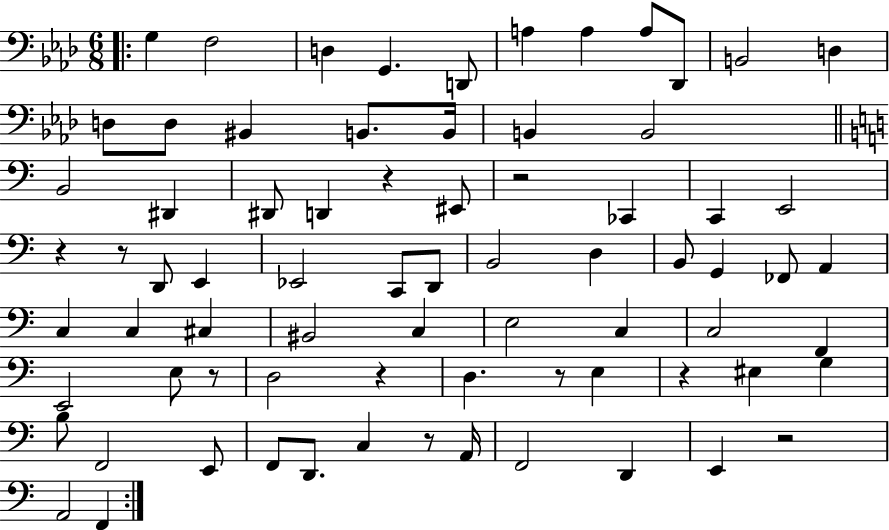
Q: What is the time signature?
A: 6/8